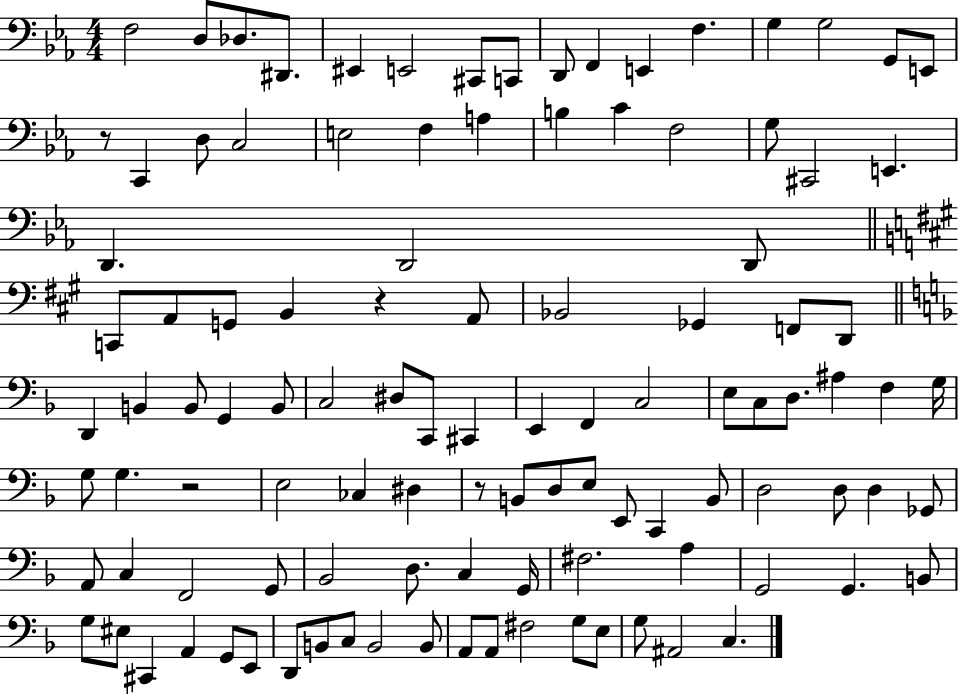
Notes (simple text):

F3/h D3/e Db3/e. D#2/e. E#2/q E2/h C#2/e C2/e D2/e F2/q E2/q F3/q. G3/q G3/h G2/e E2/e R/e C2/q D3/e C3/h E3/h F3/q A3/q B3/q C4/q F3/h G3/e C#2/h E2/q. D2/q. D2/h D2/e C2/e A2/e G2/e B2/q R/q A2/e Bb2/h Gb2/q F2/e D2/e D2/q B2/q B2/e G2/q B2/e C3/h D#3/e C2/e C#2/q E2/q F2/q C3/h E3/e C3/e D3/e. A#3/q F3/q G3/s G3/e G3/q. R/h E3/h Cb3/q D#3/q R/e B2/e D3/e E3/e E2/e C2/q B2/e D3/h D3/e D3/q Gb2/e A2/e C3/q F2/h G2/e Bb2/h D3/e. C3/q G2/s F#3/h. A3/q G2/h G2/q. B2/e G3/e E#3/e C#2/q A2/q G2/e E2/e D2/e B2/e C3/e B2/h B2/e A2/e A2/e F#3/h G3/e E3/e G3/e A#2/h C3/q.